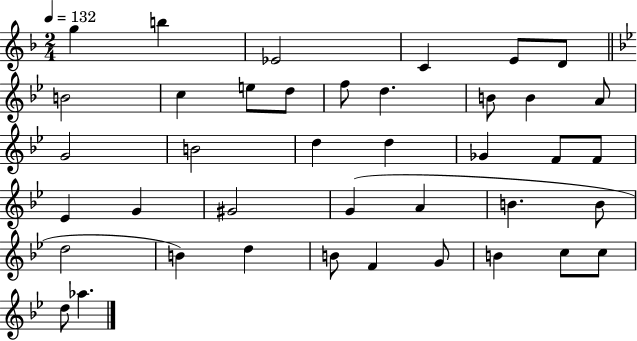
G5/q B5/q Eb4/h C4/q E4/e D4/e B4/h C5/q E5/e D5/e F5/e D5/q. B4/e B4/q A4/e G4/h B4/h D5/q D5/q Gb4/q F4/e F4/e Eb4/q G4/q G#4/h G4/q A4/q B4/q. B4/e D5/h B4/q D5/q B4/e F4/q G4/e B4/q C5/e C5/e D5/e Ab5/q.